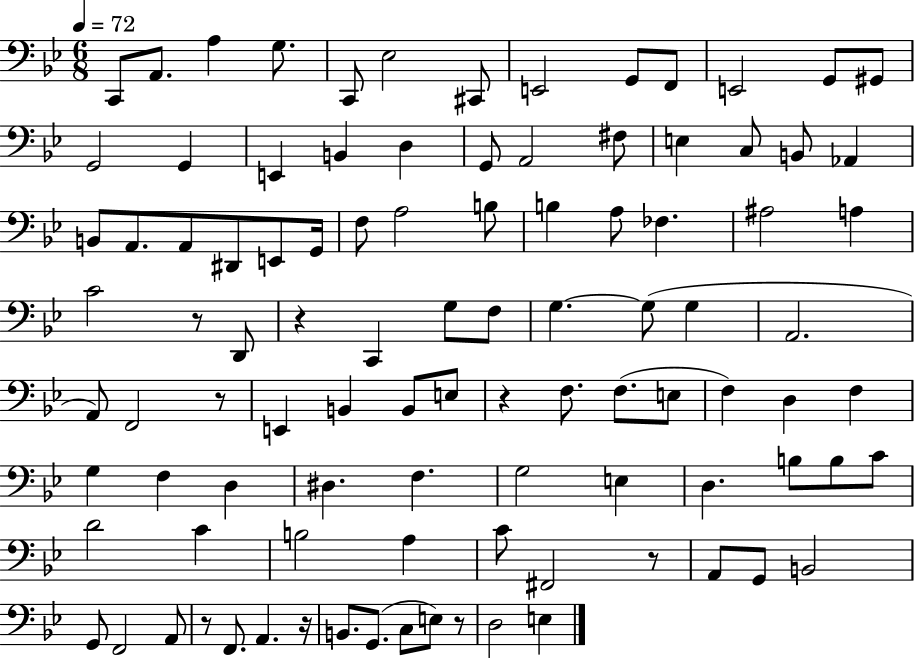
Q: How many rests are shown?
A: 8